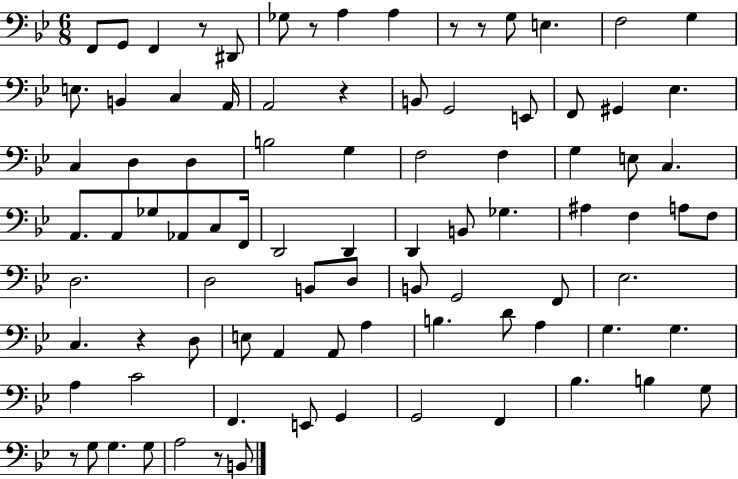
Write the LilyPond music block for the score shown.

{
  \clef bass
  \numericTimeSignature
  \time 6/8
  \key bes \major
  f,8 g,8 f,4 r8 dis,8 | ges8 r8 a4 a4 | r8 r8 g8 e4. | f2 g4 | \break e8. b,4 c4 a,16 | a,2 r4 | b,8 g,2 e,8 | f,8 gis,4 ees4. | \break c4 d4 d4 | b2 g4 | f2 f4 | g4 e8 c4. | \break a,8. a,8 ges8 aes,8 c8 f,16 | d,2 d,4 | d,4 b,8 ges4. | ais4 f4 a8 f8 | \break d2. | d2 b,8 d8 | b,8 g,2 f,8 | ees2. | \break c4. r4 d8 | e8 a,4 a,8 a4 | b4. d'8 a4 | g4. g4. | \break a4 c'2 | f,4. e,8 g,4 | g,2 f,4 | bes4. b4 g8 | \break r8 g8 g4. g8 | a2 r8 b,8 | \bar "|."
}